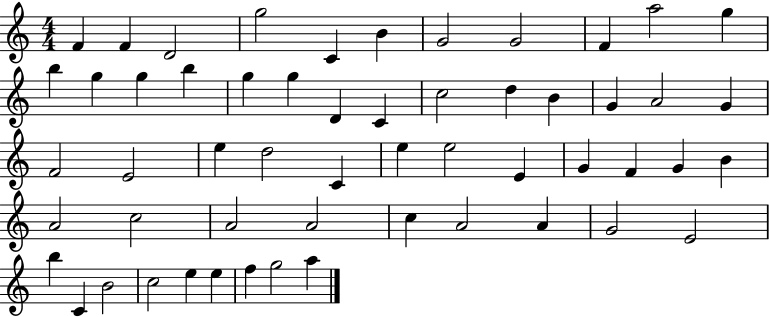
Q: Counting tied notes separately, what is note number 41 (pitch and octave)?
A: A4